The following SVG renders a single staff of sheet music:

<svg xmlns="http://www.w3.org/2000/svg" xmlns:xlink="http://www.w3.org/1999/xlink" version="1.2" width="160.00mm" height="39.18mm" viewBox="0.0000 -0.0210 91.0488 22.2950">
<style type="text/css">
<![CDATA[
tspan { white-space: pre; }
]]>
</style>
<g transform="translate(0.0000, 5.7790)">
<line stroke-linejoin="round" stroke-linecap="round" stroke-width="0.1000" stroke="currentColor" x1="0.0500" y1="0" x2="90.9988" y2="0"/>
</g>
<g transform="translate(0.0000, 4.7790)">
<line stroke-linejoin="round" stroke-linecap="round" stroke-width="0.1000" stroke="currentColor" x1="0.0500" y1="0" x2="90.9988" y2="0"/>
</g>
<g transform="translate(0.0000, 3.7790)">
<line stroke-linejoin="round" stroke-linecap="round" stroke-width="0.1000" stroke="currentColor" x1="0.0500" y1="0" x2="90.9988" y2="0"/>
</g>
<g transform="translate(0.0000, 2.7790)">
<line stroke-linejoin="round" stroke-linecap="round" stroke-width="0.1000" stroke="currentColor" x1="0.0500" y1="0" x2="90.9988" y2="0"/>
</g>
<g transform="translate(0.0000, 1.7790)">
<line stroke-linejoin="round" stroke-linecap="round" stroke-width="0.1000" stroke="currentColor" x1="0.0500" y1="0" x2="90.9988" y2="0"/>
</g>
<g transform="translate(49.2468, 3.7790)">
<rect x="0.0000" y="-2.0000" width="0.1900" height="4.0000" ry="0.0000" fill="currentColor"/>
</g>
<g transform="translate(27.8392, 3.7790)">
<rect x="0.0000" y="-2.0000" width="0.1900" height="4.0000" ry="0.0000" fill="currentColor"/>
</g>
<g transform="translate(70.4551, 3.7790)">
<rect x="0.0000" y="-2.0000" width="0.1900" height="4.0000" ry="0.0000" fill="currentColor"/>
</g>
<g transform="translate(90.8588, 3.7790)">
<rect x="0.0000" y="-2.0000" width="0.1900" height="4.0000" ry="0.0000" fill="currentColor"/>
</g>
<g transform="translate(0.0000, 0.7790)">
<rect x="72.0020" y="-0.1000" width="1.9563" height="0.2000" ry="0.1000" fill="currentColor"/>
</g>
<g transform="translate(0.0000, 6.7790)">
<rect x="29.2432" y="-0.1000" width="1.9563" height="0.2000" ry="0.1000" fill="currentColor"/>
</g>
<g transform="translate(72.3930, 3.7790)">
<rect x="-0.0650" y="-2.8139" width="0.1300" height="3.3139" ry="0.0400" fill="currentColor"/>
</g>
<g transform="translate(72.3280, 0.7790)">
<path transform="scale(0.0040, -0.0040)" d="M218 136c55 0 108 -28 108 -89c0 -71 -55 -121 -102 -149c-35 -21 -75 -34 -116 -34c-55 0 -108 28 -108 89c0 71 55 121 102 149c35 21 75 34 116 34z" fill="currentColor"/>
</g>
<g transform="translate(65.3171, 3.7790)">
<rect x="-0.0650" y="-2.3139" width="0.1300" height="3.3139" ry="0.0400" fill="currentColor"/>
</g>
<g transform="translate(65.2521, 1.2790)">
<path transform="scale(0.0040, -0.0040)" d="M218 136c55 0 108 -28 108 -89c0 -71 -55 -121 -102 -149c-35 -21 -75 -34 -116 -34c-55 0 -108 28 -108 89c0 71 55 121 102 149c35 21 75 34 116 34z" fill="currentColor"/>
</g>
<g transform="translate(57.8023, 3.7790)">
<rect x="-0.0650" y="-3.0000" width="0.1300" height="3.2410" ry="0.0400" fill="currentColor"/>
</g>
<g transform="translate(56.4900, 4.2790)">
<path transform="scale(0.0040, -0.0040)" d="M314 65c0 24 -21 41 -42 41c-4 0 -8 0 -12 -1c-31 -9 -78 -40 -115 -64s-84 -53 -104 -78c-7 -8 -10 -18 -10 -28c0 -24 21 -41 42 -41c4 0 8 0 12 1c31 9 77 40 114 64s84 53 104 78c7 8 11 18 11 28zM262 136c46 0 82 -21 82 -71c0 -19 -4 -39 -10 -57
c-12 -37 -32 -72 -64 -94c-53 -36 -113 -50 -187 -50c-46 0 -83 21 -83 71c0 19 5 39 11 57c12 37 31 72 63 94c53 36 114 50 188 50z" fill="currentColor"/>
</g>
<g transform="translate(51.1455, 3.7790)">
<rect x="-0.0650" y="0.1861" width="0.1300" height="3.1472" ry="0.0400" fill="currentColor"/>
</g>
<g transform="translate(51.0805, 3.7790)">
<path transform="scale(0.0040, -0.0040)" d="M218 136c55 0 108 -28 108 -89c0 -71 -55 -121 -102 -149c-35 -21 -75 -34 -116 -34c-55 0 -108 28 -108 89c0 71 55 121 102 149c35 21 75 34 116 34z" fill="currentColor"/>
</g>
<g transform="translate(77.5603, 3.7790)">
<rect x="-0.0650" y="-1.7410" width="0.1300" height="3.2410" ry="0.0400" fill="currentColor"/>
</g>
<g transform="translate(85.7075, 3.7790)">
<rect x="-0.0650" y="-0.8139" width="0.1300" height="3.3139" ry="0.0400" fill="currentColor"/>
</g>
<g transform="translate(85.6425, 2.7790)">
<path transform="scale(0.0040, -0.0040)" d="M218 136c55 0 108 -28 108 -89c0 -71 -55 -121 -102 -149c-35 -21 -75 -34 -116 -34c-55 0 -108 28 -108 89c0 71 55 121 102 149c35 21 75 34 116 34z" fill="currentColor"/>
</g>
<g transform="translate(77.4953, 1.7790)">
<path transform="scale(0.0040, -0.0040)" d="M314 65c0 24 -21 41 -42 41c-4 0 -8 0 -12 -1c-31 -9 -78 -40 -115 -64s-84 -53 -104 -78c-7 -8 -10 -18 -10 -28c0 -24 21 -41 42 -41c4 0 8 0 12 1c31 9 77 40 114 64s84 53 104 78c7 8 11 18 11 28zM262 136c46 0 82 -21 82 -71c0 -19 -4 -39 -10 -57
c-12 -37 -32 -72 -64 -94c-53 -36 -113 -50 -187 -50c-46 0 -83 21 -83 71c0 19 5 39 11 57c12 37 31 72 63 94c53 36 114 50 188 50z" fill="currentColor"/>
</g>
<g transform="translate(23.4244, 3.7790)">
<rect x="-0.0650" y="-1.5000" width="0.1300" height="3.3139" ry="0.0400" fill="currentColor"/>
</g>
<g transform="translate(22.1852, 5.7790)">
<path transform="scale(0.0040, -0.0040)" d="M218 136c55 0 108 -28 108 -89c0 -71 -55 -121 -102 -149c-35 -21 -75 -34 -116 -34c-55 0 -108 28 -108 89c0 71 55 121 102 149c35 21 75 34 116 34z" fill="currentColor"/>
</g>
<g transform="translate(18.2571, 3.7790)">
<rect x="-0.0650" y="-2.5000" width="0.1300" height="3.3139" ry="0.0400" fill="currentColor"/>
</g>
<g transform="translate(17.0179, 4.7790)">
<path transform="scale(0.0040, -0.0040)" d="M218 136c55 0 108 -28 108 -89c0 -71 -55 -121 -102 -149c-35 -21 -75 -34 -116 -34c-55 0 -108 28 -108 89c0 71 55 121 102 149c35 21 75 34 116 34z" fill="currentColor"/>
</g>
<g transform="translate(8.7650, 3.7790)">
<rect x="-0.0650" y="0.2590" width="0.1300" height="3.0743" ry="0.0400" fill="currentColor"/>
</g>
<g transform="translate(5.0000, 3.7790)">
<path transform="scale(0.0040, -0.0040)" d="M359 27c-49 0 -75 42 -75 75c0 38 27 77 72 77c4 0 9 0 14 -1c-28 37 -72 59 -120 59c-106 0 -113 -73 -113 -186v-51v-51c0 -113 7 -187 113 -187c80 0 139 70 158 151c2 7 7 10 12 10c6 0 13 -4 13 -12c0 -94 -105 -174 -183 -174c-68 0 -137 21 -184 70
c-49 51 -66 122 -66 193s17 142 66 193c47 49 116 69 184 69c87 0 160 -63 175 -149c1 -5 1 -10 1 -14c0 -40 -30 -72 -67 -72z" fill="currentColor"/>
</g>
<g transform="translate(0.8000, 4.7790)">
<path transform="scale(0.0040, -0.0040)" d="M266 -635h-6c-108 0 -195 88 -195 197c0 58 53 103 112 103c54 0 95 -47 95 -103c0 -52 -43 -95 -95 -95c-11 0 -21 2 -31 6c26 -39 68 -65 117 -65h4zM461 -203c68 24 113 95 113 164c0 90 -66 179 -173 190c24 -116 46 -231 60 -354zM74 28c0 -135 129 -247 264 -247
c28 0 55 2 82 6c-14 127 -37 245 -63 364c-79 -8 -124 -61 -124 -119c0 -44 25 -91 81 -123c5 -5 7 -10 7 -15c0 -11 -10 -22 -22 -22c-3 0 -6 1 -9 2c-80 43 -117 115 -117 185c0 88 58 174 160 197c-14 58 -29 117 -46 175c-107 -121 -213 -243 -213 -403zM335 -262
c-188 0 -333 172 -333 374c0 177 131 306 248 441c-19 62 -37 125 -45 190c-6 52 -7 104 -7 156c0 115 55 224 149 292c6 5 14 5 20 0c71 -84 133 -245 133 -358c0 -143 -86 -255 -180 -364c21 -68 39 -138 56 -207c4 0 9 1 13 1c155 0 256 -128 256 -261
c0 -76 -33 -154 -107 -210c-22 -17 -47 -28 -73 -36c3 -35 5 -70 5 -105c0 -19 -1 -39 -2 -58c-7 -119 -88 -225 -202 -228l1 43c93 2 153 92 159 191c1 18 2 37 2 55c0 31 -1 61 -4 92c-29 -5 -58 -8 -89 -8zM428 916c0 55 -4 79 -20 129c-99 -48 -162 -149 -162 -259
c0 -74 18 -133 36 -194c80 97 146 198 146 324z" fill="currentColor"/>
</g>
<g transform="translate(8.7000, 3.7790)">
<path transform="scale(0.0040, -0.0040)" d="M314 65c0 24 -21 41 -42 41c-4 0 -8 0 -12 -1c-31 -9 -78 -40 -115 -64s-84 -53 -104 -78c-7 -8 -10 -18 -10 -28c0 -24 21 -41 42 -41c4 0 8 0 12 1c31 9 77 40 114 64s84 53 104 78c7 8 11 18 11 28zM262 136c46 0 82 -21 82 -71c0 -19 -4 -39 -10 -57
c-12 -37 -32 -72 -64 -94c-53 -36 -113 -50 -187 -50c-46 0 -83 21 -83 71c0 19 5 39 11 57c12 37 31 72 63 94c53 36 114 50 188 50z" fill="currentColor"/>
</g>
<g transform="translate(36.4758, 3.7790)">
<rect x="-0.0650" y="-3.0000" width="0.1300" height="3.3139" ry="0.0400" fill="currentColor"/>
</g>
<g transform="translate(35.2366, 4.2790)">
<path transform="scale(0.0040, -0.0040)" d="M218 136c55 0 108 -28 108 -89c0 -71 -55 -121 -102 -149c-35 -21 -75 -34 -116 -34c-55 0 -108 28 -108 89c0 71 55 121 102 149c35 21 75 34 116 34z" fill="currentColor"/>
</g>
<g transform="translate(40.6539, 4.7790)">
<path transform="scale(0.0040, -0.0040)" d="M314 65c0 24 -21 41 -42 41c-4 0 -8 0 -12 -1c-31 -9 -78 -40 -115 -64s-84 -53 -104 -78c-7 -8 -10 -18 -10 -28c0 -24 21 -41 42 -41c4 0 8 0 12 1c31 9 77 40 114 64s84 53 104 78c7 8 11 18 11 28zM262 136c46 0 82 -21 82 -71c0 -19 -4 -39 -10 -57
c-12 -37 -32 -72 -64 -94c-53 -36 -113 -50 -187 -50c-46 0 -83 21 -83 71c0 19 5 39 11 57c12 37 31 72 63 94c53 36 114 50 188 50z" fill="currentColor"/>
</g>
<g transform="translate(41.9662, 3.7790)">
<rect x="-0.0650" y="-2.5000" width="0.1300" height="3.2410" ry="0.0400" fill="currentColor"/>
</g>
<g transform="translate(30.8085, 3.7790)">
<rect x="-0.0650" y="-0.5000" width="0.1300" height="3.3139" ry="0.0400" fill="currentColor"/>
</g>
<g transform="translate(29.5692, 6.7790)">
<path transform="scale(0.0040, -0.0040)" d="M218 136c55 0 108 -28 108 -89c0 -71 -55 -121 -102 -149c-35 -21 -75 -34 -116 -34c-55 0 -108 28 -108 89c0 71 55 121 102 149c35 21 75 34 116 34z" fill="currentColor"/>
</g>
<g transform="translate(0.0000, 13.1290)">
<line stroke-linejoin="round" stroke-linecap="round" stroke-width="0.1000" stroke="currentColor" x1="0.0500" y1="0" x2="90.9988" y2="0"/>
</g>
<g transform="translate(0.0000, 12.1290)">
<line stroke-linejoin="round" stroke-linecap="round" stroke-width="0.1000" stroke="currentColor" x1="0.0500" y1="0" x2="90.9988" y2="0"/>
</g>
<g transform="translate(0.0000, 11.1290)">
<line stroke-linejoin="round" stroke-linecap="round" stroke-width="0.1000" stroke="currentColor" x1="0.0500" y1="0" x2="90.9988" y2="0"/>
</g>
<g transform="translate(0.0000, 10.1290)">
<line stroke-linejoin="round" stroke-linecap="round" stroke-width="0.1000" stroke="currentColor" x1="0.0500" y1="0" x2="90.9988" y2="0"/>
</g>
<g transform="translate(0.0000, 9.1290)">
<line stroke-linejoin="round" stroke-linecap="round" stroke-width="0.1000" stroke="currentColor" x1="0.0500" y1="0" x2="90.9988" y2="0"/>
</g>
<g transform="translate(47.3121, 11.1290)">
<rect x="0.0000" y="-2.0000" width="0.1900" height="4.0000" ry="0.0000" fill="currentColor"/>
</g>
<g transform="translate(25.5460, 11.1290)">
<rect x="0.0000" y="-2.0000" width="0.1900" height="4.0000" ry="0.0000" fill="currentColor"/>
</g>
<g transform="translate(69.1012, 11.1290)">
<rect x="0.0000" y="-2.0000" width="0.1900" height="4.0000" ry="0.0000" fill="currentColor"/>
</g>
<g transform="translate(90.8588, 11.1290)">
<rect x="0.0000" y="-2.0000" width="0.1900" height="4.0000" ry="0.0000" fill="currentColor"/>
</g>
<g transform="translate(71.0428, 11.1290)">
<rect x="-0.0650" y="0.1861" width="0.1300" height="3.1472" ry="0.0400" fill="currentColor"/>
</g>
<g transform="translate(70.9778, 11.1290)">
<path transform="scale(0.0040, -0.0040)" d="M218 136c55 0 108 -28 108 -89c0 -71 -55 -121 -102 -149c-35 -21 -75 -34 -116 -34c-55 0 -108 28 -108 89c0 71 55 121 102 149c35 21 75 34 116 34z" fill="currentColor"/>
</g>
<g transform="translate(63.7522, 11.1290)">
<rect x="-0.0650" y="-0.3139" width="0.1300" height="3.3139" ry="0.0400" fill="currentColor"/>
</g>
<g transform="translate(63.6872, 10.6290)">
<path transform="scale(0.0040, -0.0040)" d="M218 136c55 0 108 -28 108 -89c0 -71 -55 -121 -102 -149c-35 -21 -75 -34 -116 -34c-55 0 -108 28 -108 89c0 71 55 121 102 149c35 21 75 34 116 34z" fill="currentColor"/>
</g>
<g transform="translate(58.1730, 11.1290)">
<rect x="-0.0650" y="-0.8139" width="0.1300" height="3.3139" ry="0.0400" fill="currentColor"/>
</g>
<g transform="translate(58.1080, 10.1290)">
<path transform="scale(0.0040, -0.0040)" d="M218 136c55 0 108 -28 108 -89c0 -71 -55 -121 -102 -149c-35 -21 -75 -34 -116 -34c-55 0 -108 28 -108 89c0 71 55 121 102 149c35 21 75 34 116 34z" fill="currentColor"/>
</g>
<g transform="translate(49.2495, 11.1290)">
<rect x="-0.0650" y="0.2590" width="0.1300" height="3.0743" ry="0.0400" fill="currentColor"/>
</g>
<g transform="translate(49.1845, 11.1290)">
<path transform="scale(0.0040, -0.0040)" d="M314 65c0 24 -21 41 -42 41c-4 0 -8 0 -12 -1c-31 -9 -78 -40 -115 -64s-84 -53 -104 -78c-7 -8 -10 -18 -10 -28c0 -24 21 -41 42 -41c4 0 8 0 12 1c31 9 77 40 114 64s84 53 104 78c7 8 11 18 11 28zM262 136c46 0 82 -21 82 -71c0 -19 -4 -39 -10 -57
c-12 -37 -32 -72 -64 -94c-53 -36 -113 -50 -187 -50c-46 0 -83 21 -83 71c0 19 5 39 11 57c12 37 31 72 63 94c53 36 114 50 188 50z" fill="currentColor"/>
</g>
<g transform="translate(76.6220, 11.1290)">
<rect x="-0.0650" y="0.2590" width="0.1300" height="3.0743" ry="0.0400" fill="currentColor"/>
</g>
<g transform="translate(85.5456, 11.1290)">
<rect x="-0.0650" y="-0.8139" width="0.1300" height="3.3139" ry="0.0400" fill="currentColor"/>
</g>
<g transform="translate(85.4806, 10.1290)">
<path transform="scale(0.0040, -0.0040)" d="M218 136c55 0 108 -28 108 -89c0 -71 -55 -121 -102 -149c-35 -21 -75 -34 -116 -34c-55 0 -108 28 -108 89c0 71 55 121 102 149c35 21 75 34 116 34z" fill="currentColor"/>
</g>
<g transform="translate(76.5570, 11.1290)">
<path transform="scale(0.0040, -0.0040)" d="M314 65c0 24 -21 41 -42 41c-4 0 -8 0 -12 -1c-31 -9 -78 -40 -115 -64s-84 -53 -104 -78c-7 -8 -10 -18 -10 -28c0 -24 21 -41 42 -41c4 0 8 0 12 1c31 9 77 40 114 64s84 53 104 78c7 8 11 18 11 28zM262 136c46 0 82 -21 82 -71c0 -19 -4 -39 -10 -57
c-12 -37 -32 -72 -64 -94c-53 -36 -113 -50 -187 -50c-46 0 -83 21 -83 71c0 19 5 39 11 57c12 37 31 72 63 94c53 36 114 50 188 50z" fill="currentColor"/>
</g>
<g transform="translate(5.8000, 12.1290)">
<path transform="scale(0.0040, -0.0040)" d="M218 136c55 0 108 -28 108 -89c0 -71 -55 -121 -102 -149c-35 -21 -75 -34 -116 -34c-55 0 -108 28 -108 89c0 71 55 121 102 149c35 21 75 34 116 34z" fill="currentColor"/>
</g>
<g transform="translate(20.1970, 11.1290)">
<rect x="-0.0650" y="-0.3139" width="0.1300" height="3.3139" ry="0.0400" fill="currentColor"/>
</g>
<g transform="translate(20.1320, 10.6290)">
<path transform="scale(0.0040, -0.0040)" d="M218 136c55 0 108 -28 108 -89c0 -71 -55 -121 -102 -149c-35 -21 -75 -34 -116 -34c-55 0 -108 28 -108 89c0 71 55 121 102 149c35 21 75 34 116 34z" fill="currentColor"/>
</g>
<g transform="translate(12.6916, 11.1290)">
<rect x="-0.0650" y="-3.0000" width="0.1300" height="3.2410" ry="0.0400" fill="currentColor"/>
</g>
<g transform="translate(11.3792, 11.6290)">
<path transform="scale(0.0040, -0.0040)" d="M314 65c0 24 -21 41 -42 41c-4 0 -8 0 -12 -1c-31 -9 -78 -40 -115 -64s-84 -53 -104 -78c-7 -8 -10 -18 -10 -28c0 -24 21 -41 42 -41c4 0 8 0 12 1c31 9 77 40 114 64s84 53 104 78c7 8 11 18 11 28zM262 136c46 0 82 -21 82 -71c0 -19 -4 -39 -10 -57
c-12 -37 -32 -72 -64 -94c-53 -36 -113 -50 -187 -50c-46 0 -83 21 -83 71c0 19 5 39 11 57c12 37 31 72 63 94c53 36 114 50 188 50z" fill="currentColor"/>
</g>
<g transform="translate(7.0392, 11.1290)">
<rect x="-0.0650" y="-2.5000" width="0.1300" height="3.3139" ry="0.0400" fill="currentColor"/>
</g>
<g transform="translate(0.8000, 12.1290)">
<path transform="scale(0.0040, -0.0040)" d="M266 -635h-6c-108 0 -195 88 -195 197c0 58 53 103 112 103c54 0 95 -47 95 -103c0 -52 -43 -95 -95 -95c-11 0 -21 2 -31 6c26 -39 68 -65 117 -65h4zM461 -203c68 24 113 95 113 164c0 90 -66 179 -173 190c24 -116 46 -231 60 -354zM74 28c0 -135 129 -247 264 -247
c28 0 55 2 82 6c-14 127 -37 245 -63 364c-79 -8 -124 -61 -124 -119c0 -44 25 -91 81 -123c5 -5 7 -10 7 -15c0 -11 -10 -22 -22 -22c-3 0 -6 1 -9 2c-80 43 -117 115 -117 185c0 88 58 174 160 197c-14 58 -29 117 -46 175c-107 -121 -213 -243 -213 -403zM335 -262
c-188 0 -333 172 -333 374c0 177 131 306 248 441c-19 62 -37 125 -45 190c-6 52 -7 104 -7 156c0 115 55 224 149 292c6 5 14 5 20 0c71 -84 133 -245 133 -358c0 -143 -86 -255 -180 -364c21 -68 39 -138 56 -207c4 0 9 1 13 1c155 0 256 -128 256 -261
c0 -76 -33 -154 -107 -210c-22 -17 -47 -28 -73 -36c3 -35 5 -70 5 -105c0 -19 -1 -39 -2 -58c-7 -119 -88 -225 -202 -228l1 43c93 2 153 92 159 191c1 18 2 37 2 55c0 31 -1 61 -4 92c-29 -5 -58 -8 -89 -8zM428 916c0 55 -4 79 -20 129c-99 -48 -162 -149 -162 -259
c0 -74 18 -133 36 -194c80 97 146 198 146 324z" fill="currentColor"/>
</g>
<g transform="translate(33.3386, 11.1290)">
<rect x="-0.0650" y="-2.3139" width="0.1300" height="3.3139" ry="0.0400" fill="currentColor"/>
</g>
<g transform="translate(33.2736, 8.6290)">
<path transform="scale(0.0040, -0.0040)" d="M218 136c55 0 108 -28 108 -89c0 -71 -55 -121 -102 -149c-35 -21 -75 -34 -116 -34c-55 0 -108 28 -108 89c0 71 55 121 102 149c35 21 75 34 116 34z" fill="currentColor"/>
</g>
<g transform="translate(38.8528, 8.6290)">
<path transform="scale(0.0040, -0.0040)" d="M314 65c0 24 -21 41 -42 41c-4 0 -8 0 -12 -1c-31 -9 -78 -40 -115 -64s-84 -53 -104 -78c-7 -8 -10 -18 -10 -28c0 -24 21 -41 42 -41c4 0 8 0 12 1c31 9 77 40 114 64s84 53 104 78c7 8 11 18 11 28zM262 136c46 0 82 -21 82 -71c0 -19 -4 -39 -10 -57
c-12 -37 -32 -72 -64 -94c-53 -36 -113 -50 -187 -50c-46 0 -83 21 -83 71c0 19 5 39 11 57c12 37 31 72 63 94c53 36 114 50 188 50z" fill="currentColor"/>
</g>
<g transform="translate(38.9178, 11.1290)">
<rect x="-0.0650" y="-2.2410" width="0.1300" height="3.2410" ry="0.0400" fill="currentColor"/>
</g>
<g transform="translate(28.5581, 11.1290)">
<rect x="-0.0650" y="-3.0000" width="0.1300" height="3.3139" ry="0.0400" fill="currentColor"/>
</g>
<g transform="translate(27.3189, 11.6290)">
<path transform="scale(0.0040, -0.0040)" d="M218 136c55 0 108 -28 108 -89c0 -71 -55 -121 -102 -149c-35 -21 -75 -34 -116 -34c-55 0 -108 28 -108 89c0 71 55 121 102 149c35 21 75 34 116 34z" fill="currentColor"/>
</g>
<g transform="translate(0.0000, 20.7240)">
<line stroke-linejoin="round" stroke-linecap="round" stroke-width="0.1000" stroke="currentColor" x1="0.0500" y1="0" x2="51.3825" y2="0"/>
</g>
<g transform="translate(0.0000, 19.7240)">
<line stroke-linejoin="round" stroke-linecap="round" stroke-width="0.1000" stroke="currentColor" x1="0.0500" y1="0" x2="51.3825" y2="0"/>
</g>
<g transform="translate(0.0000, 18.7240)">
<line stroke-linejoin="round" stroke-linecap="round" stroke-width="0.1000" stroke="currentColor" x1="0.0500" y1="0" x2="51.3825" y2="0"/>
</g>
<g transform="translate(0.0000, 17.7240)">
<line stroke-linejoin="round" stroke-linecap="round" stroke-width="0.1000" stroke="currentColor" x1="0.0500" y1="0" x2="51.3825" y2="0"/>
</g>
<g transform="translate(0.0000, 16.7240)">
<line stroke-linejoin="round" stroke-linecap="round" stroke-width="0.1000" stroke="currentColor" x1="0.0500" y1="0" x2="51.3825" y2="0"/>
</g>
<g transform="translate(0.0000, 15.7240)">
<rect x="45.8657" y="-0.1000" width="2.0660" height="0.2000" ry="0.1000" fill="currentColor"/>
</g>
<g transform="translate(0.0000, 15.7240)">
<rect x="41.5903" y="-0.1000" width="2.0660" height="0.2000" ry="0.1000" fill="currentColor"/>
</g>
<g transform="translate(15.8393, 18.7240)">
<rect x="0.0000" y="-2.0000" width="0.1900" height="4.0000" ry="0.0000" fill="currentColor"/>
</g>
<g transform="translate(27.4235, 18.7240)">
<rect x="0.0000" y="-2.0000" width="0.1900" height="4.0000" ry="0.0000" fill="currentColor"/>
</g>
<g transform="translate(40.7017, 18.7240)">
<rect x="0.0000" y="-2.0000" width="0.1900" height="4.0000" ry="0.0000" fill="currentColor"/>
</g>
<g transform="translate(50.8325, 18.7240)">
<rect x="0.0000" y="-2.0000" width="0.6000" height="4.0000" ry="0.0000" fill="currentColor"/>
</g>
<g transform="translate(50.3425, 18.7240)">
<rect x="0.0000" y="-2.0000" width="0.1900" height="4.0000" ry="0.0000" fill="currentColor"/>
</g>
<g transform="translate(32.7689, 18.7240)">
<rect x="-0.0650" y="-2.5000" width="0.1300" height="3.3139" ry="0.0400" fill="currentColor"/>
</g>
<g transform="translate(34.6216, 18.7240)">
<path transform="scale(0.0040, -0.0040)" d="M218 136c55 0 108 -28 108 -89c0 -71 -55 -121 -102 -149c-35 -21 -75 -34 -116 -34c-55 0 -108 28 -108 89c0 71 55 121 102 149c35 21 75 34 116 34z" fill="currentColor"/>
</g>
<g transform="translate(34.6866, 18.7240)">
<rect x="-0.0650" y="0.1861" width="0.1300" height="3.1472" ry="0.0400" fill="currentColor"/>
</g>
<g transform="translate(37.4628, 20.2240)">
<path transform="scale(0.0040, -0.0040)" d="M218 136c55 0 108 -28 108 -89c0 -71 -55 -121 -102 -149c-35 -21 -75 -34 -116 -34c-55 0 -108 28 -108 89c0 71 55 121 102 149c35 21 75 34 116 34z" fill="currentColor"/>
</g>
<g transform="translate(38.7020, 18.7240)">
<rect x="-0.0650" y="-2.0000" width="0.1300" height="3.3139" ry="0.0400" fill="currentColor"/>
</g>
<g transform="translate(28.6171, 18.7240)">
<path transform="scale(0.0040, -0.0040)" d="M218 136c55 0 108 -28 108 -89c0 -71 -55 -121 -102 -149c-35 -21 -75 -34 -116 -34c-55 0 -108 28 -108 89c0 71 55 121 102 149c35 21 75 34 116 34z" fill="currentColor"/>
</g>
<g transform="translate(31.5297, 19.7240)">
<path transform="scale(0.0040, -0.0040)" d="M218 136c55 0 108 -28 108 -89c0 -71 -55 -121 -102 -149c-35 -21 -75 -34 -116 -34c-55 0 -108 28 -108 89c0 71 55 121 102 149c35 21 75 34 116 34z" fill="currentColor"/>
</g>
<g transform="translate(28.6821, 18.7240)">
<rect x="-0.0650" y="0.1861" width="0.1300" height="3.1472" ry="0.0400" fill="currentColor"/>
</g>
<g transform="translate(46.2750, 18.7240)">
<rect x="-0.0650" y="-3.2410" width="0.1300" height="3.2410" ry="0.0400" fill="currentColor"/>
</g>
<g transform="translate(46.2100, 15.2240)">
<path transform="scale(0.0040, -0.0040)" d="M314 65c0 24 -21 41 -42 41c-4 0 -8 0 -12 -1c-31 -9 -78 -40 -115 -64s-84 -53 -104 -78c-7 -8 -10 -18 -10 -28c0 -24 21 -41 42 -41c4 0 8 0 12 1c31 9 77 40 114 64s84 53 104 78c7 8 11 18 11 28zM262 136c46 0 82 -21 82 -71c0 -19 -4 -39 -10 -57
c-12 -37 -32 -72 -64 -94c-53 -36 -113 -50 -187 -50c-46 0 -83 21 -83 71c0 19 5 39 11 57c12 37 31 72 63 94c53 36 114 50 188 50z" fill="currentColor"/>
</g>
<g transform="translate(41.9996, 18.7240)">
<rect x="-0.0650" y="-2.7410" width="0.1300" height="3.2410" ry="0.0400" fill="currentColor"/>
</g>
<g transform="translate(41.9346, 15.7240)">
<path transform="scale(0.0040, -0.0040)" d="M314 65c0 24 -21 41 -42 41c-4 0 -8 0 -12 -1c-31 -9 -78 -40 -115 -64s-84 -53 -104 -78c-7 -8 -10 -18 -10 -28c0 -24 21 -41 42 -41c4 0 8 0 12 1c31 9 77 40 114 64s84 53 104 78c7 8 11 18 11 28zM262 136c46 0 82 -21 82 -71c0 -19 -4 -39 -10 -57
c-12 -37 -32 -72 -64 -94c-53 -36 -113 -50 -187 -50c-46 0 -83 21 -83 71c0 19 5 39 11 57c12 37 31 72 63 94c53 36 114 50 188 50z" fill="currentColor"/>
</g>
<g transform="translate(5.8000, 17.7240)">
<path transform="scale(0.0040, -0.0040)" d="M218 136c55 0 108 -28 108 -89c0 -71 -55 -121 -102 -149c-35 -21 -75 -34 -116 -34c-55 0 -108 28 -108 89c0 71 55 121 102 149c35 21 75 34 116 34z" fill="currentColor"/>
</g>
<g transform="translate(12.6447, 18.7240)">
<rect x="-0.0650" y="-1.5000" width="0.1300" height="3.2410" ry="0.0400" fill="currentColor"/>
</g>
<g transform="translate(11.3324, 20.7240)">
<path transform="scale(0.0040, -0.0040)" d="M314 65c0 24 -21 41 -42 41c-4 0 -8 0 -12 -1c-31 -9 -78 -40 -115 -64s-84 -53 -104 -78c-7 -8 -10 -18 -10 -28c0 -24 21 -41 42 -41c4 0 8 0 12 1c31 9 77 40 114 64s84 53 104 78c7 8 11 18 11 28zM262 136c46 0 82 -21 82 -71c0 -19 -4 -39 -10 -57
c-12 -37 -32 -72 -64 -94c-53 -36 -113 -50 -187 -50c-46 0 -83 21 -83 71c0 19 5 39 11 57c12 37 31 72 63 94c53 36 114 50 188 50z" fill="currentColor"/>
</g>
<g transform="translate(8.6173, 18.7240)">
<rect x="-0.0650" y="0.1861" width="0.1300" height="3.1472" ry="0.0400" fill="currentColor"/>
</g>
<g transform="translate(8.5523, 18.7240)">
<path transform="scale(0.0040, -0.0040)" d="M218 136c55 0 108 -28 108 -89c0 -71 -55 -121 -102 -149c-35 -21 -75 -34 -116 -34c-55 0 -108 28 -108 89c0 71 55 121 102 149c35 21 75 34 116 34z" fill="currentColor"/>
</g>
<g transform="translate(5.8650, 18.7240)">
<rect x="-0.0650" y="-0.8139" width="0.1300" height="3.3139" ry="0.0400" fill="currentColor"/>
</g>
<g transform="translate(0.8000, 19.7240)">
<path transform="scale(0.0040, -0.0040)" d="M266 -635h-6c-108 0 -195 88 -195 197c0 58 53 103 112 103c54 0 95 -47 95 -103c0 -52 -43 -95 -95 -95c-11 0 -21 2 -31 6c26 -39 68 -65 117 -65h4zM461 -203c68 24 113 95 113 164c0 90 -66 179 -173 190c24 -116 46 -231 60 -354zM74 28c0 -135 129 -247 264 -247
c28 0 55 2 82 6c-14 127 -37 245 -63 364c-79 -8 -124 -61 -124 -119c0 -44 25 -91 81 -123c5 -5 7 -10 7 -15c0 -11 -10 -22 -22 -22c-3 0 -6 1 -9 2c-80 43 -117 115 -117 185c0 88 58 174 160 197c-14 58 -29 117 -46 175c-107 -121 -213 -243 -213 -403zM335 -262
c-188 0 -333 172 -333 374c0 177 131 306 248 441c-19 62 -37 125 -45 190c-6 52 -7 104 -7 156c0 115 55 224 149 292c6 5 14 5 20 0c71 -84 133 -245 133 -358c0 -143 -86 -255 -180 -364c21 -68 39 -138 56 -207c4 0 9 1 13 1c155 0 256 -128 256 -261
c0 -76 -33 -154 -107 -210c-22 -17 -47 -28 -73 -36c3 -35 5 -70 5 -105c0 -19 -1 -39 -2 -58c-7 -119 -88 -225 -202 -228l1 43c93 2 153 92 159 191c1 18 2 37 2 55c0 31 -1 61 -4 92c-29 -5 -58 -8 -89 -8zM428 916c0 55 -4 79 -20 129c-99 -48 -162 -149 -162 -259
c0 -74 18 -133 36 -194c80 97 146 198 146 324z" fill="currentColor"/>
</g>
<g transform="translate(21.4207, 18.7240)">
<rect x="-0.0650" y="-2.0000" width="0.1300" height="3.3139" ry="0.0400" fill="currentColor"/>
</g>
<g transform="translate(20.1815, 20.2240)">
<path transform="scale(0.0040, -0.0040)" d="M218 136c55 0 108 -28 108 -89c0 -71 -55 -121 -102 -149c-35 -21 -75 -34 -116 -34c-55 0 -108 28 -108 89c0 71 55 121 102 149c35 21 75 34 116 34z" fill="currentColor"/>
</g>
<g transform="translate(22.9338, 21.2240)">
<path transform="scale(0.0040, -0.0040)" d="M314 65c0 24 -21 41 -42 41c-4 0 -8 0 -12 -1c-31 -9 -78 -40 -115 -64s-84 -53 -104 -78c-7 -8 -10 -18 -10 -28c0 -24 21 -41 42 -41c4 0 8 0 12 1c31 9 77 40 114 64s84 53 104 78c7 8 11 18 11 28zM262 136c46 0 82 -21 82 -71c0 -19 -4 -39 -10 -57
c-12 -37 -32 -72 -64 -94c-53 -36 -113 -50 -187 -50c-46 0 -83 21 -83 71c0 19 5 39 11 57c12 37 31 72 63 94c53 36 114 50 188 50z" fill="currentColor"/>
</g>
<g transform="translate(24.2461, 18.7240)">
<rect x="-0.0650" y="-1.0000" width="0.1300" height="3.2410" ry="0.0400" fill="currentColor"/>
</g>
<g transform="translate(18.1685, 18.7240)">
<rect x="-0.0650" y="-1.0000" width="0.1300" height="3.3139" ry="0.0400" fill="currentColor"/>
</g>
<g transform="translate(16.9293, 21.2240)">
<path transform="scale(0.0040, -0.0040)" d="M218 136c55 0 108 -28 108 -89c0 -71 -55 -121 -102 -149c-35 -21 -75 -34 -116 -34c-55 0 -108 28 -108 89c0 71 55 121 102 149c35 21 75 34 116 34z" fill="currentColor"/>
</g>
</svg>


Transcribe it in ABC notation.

X:1
T:
M:C
L:1/8
K:C
B4 G2 E2 | C2 A2 G4 | B2 A4 g2 | a2 f4 d2 |
G2 A4 c2 | A2 g2 g4 | B4 d2 c2 | B2 B4 d2 |
d2 B2 E4 | D2 F2 D4 | B2 G2 B2 F2 | a4 b4 |]